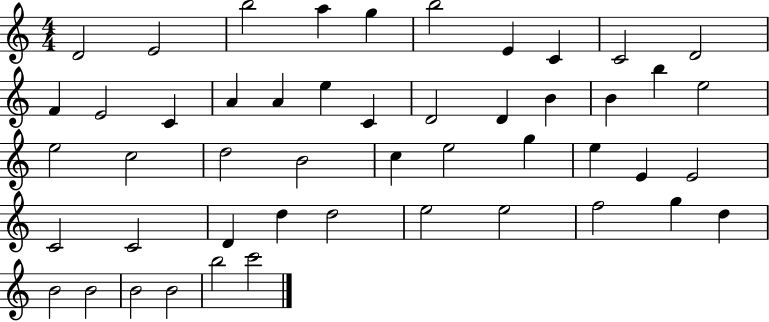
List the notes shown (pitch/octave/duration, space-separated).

D4/h E4/h B5/h A5/q G5/q B5/h E4/q C4/q C4/h D4/h F4/q E4/h C4/q A4/q A4/q E5/q C4/q D4/h D4/q B4/q B4/q B5/q E5/h E5/h C5/h D5/h B4/h C5/q E5/h G5/q E5/q E4/q E4/h C4/h C4/h D4/q D5/q D5/h E5/h E5/h F5/h G5/q D5/q B4/h B4/h B4/h B4/h B5/h C6/h